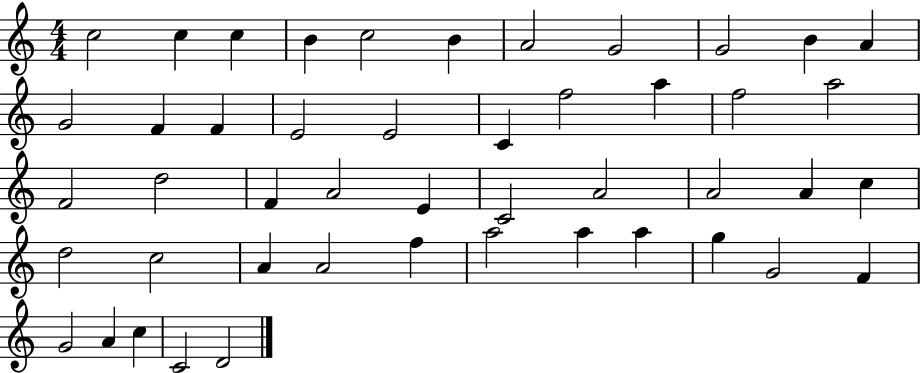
C5/h C5/q C5/q B4/q C5/h B4/q A4/h G4/h G4/h B4/q A4/q G4/h F4/q F4/q E4/h E4/h C4/q F5/h A5/q F5/h A5/h F4/h D5/h F4/q A4/h E4/q C4/h A4/h A4/h A4/q C5/q D5/h C5/h A4/q A4/h F5/q A5/h A5/q A5/q G5/q G4/h F4/q G4/h A4/q C5/q C4/h D4/h